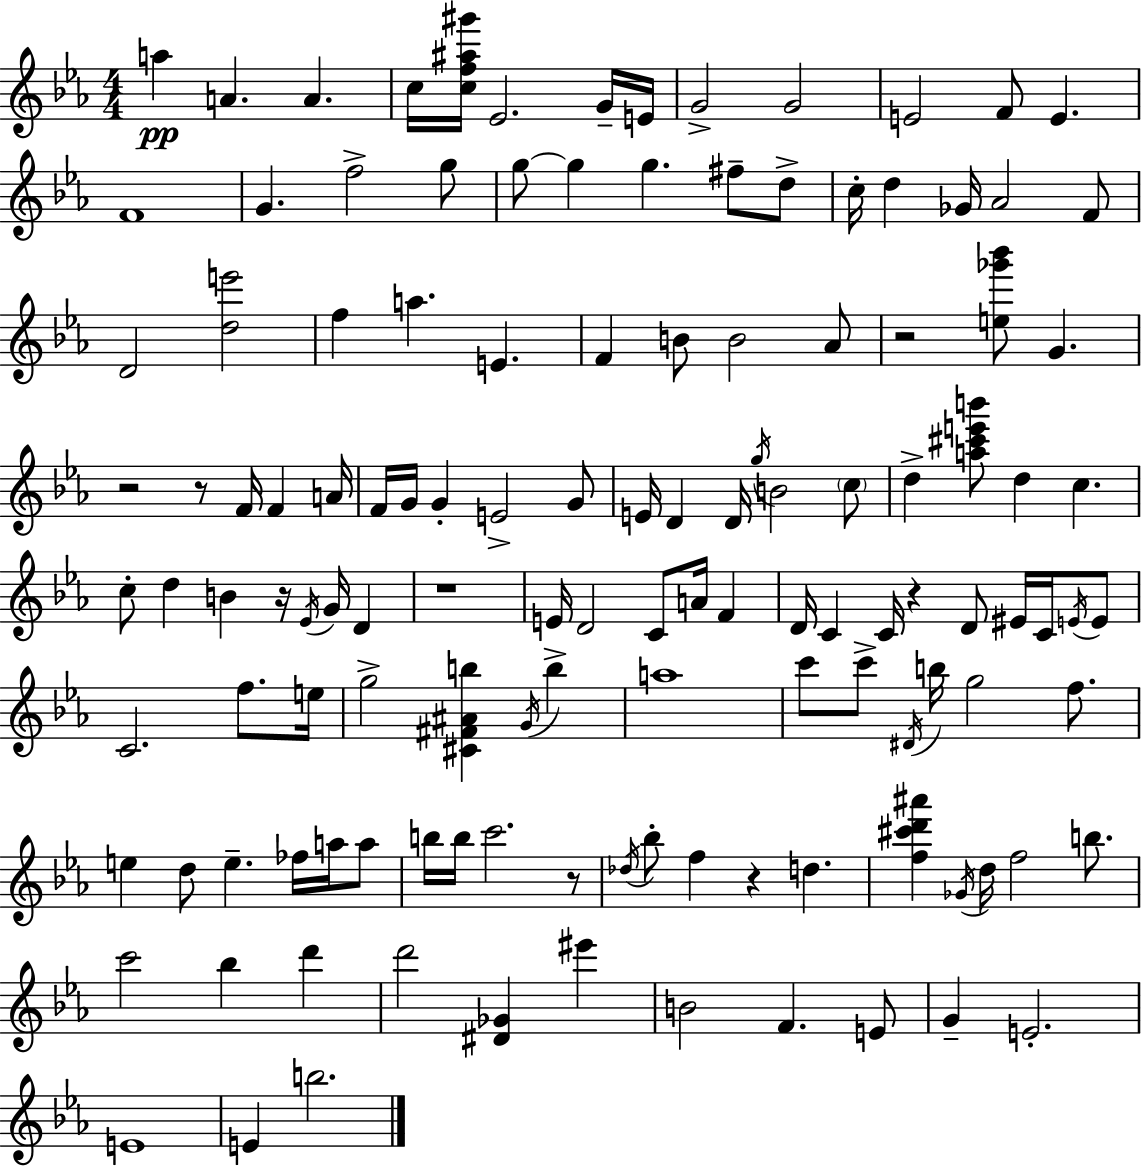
{
  \clef treble
  \numericTimeSignature
  \time 4/4
  \key ees \major
  a''4\pp a'4. a'4. | c''16 <c'' f'' ais'' gis'''>16 ees'2. g'16-- e'16 | g'2-> g'2 | e'2 f'8 e'4. | \break f'1 | g'4. f''2-> g''8 | g''8~ g''4 g''4. fis''8-- d''8-> | c''16-. d''4 ges'16 aes'2 f'8 | \break d'2 <d'' e'''>2 | f''4 a''4. e'4. | f'4 b'8 b'2 aes'8 | r2 <e'' ges''' bes'''>8 g'4. | \break r2 r8 f'16 f'4 a'16 | f'16 g'16 g'4-. e'2-> g'8 | e'16 d'4 d'16 \acciaccatura { g''16 } b'2 \parenthesize c''8 | d''4-> <a'' cis''' e''' b'''>8 d''4 c''4. | \break c''8-. d''4 b'4 r16 \acciaccatura { ees'16 } g'16 d'4 | r1 | e'16 d'2 c'8 a'16 f'4 | d'16 c'4 c'16 r4 d'8 eis'16 c'16 \acciaccatura { e'16 } e'8 | \break c'2. f''8. e''16 | g''2-> <cis' fis' ais' b''>4 \acciaccatura { g'16 } b''4-> | a''1 | c'''8 c'''8-> \acciaccatura { dis'16 } b''16 g''2 f''8. | \break e''4 d''8 e''4.-- fes''16 a''16 a''8 | b''16 b''16 c'''2. r8 | \acciaccatura { des''16 } bes''8-. f''4 r4 d''4. | <f'' cis''' d''' ais'''>4 \acciaccatura { ges'16 } d''16 f''2 b''8. | \break c'''2 bes''4 d'''4 | d'''2 <dis' ges'>4 eis'''4 | b'2 f'4. e'8 | g'4-- e'2.-. | \break e'1 | e'4 b''2. | \bar "|."
}